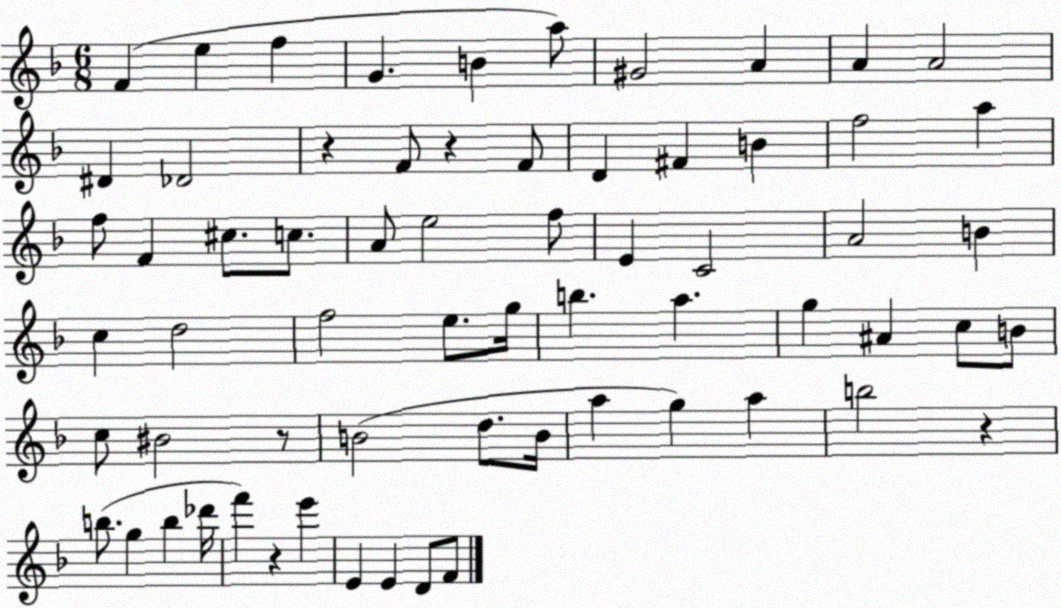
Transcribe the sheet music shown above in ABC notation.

X:1
T:
M:6/8
L:1/8
K:F
(F2 e2 f2 | G3 =B2 a) | ^G4 A2 | A2 A4 |
^D2 _D4 | z2 F z2 F | D2 ^F2 =B2 | f4 a2 |
f F2 ^c3/2 =c3/2 | A e4 f | E2 C4 | A4 =B2 |
c2 d4 | f4 e3/2 g/2 | =b3 a3 | g2 ^A2 c =B |
c ^B4 z | (=B4 d3/2 =B/2 | a2 g2) a2 | =b4 z2 |
(=b3/2 g2 =b2 _d'/2 | f'2) z2 e'2 | E2 E2 D F |]